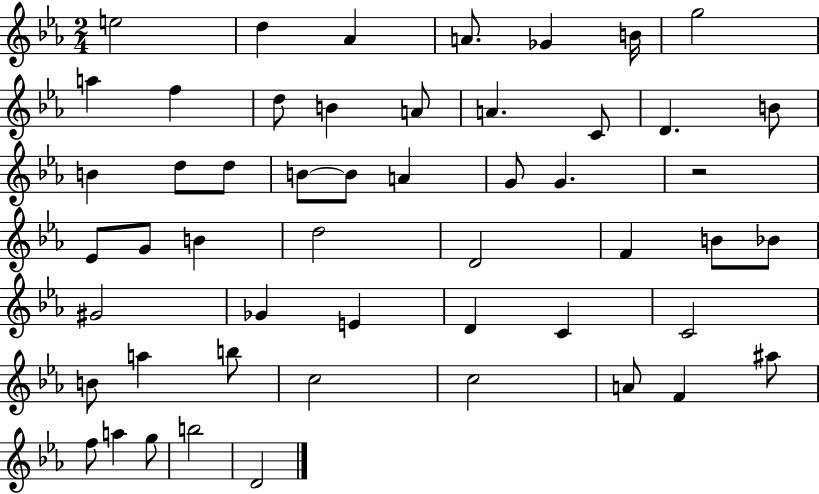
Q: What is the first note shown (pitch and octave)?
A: E5